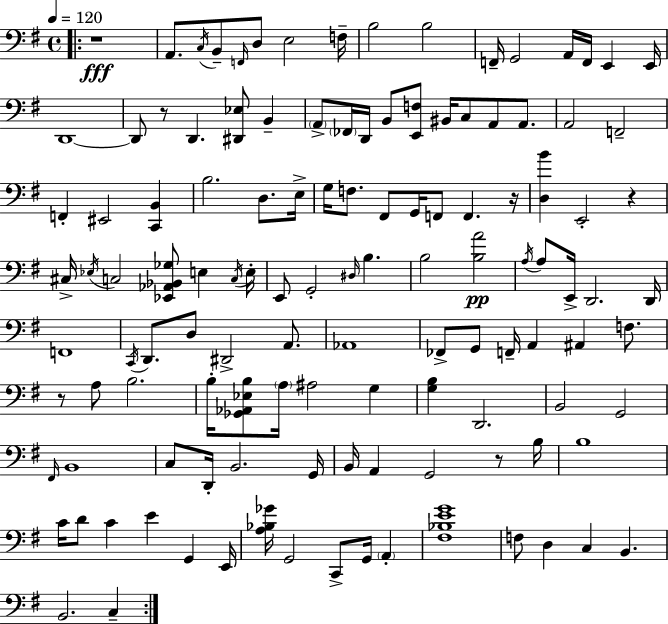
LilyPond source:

{
  \clef bass
  \time 4/4
  \defaultTimeSignature
  \key e \minor
  \tempo 4 = 120
  \repeat volta 2 { \bar ".|:" r1\fff | a,8. \acciaccatura { c16 } b,8-- \grace { f,16 } d8 e2 f16-- | b2 b2 | f,16-- g,2 a,16 f,16 e,4 e,16 | \break d,1~ | d,8 r8 d,4. <dis, ees>8 b,4-- | \parenthesize a,8-> \parenthesize fes,16 d,16 b,8 <e, f>8 bis,16 c8 a,8 a,8. | a,2 f,2-- | \break f,4-. eis,2 <c, b,>4 | b2. d8. e16-> | g16 f8. fis,8 g,16 f,8 f,4. r16 | <d b'>4 e,2-. r4 | \break cis16-> \acciaccatura { ees16 } c2 <ees, aes, bes, ges>8 e4 \acciaccatura { c16 } e16-. | e,8 g,2-. \grace { dis16 } b4. | b2 <b a'>2\pp | \acciaccatura { a16 } a8 e,16-> d,2. d,16 | \break f,1 | \acciaccatura { c,16 } d,8. d8 dis,2-> a,8. | aes,1 | fes,8-> g,8 f,16-- a,4 ais,4 f8. | \break r8 a8 b2. | b16-. <ges, aes, ees b>8 \parenthesize a16 ais2 g4 | <g b>4 d,2. | b,2 g,2 | \break \grace { fis,16 } b,1 | c8 d,16-. b,2. g,16 | b,16 a,4 g,2 r8 b16 | b1 | \break c'16 d'8 c'4 e'4 g,4 e,16 | <a bes ges'>16 g,2 c,8-> g,16 \parenthesize a,4-. | <fis bes e' g'>1 | f8 d4 c4 b,4. | \break b,2. c4-- | }
}